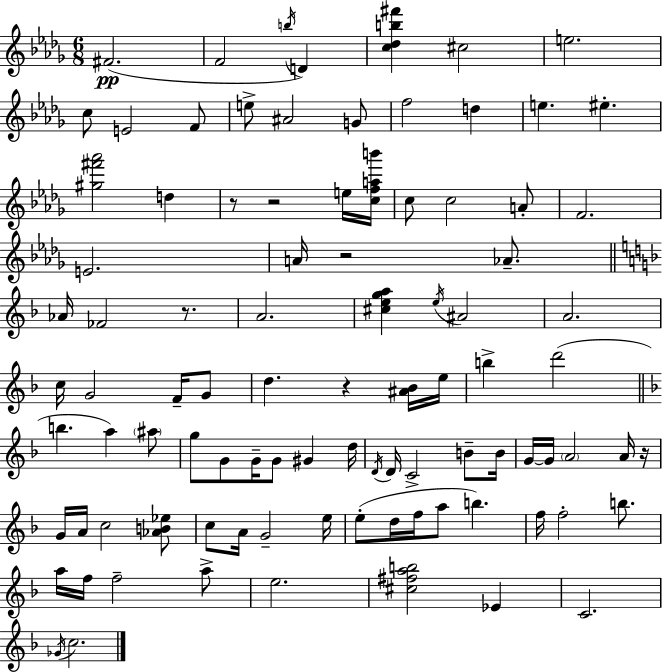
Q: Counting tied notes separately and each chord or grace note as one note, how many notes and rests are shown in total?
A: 94